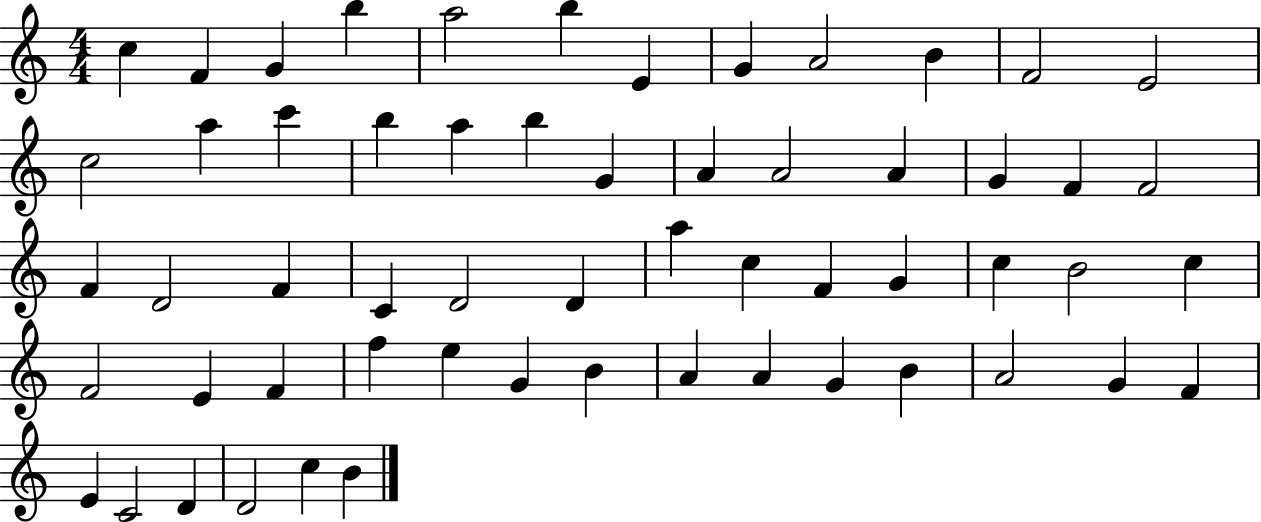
X:1
T:
M:4/4
L:1/8
K:C
c2 F2 G2 b2 | a4 b2 E2 | G2 A4 B2 | F4 E4 |
c4 a2 c'2 | b2 a2 b2 G2 | A2 A4 A2 | G2 F2 F4 |
F2 D4 F2 | C2 D4 D2 | a2 c2 F2 G2 | c2 B4 c2 |
F4 E2 F2 | f2 e2 G2 B2 | A2 A2 G2 B2 | A4 G2 F2 |
E2 C4 D2 | D4 c2 B2 |]